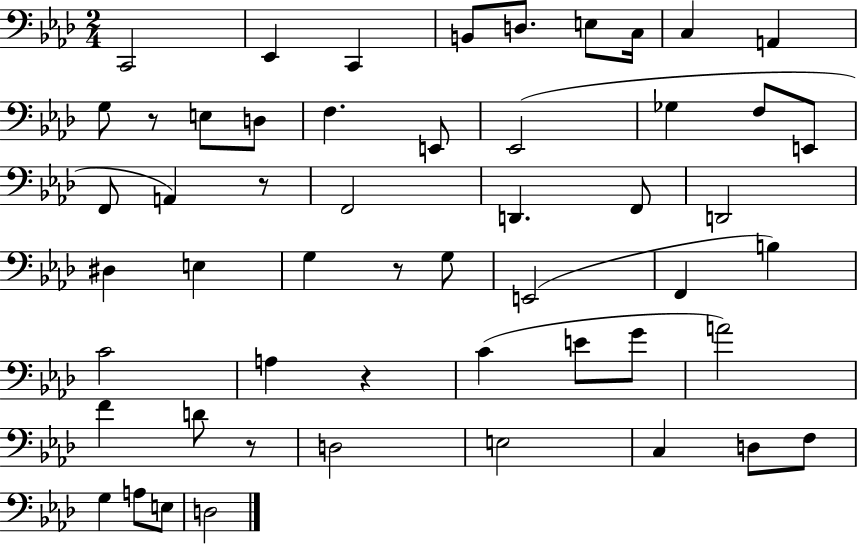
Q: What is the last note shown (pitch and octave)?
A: D3